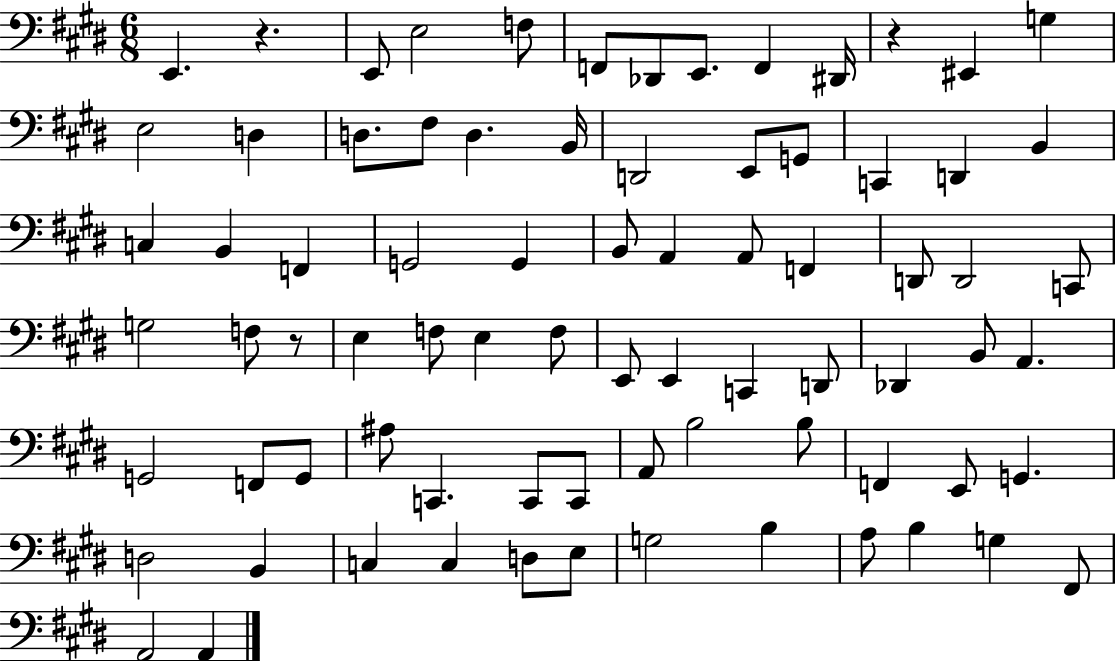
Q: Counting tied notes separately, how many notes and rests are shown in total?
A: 78